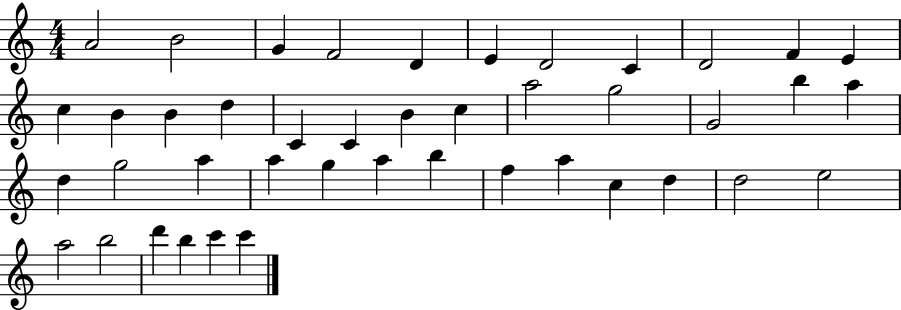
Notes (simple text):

A4/h B4/h G4/q F4/h D4/q E4/q D4/h C4/q D4/h F4/q E4/q C5/q B4/q B4/q D5/q C4/q C4/q B4/q C5/q A5/h G5/h G4/h B5/q A5/q D5/q G5/h A5/q A5/q G5/q A5/q B5/q F5/q A5/q C5/q D5/q D5/h E5/h A5/h B5/h D6/q B5/q C6/q C6/q